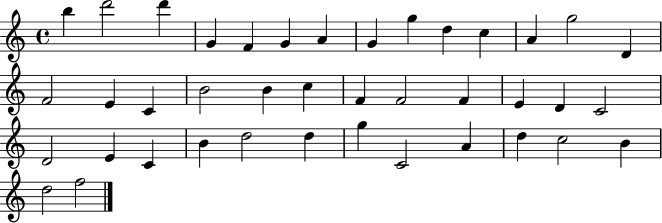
X:1
T:
M:C
L:1/8
K:C
b2 d'4 d'2 | G2 F2 G2 A2 | G2 g2 d2 c2 | A2 g4 D2 |
F4 E2 C2 | B4 B2 c2 | F2 F4 F2 | E2 D2 C4 |
D4 E2 C2 | B2 d4 d2 | g2 C4 A2 | d2 c4 B2 |
d4 f4 |]